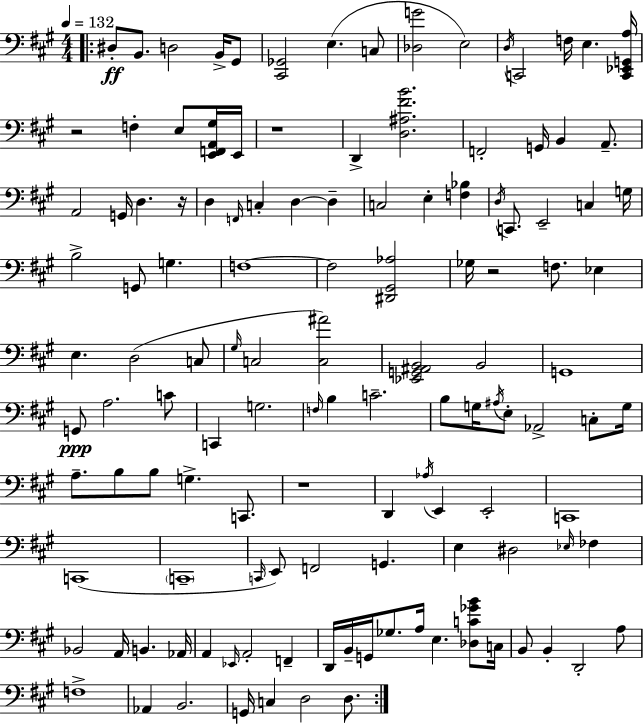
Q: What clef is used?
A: bass